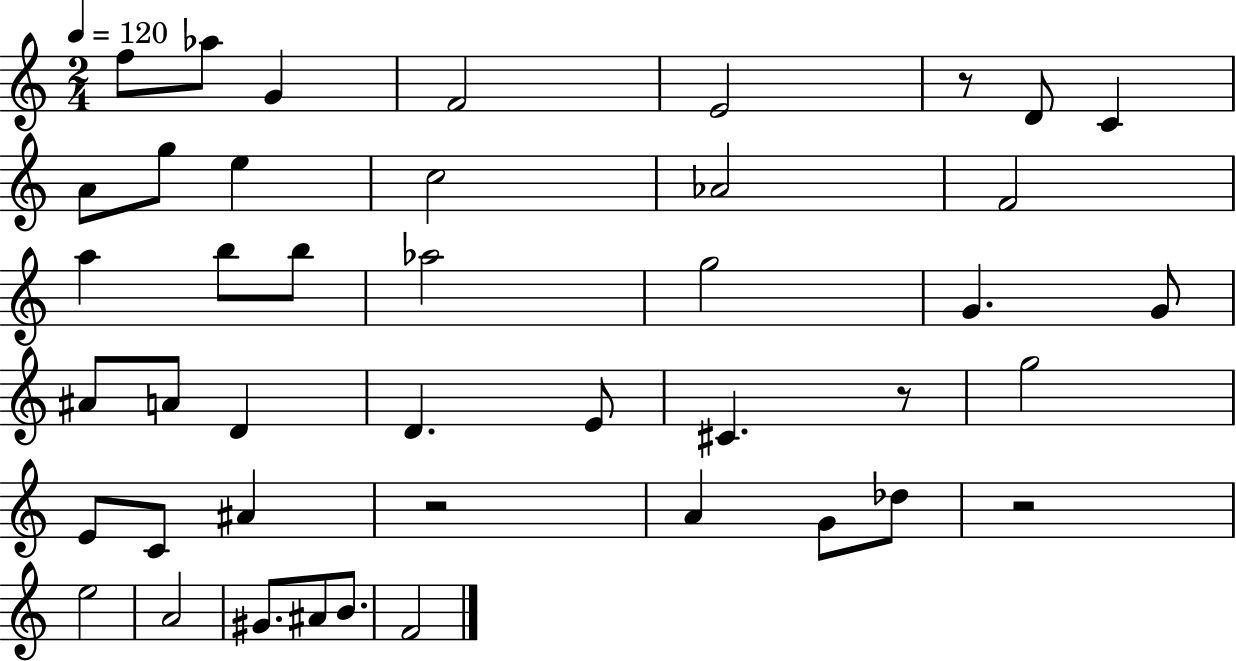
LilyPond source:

{
  \clef treble
  \numericTimeSignature
  \time 2/4
  \key c \major
  \tempo 4 = 120
  f''8 aes''8 g'4 | f'2 | e'2 | r8 d'8 c'4 | \break a'8 g''8 e''4 | c''2 | aes'2 | f'2 | \break a''4 b''8 b''8 | aes''2 | g''2 | g'4. g'8 | \break ais'8 a'8 d'4 | d'4. e'8 | cis'4. r8 | g''2 | \break e'8 c'8 ais'4 | r2 | a'4 g'8 des''8 | r2 | \break e''2 | a'2 | gis'8. ais'8 b'8. | f'2 | \break \bar "|."
}